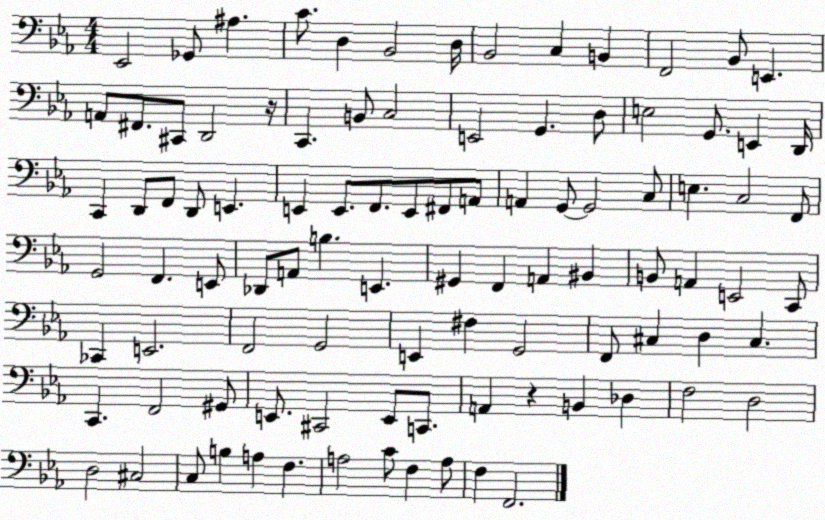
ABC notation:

X:1
T:
M:4/4
L:1/8
K:Eb clef=bass
E,,4 _G,, ^A,3 | C3/2 D,2 B,,4 D,/2 | B,,4 C,2 =B,,2 | F,,4 B,, =E,,3 |
=A,, ^F,,3/2 ^C,, D,,4 z/2 | C,,3 =B,, C,4 | =E,,4 G,,3 D, | =E,4 G,,3/2 =E,,2 D,,/2 |
C,,2 D,, F,, D,, =E,,3 | =E,,2 =E,,3/2 F,,3/2 =E,, ^F,, =A,, | =A,,2 G,,- G,,4 C, | =E,3 C,4 F,, |
G,,4 F,,3 =E,, | _D,, =A,, =B,3 =E,,3 | ^G,,2 F,,2 =A,,2 ^B,,2 | =B,, =A,,2 =E,,4 C,, |
_C,,2 =E,,6 | F,,4 G,,4 | =E,,2 ^F,2 G,,4 | F,, ^C,2 D,2 ^C,3 |
C,,3 F,,4 ^G,, | =E,,3/2 ^C,,4 =E,, =C,,3/2 | =A,,2 z2 =B,,2 _D,2 | F,4 D,4 |
D,4 ^C,4 | C, =B,2 =A,2 F,3 | =A,4 C F,2 =A, | F,2 F,,6 |]